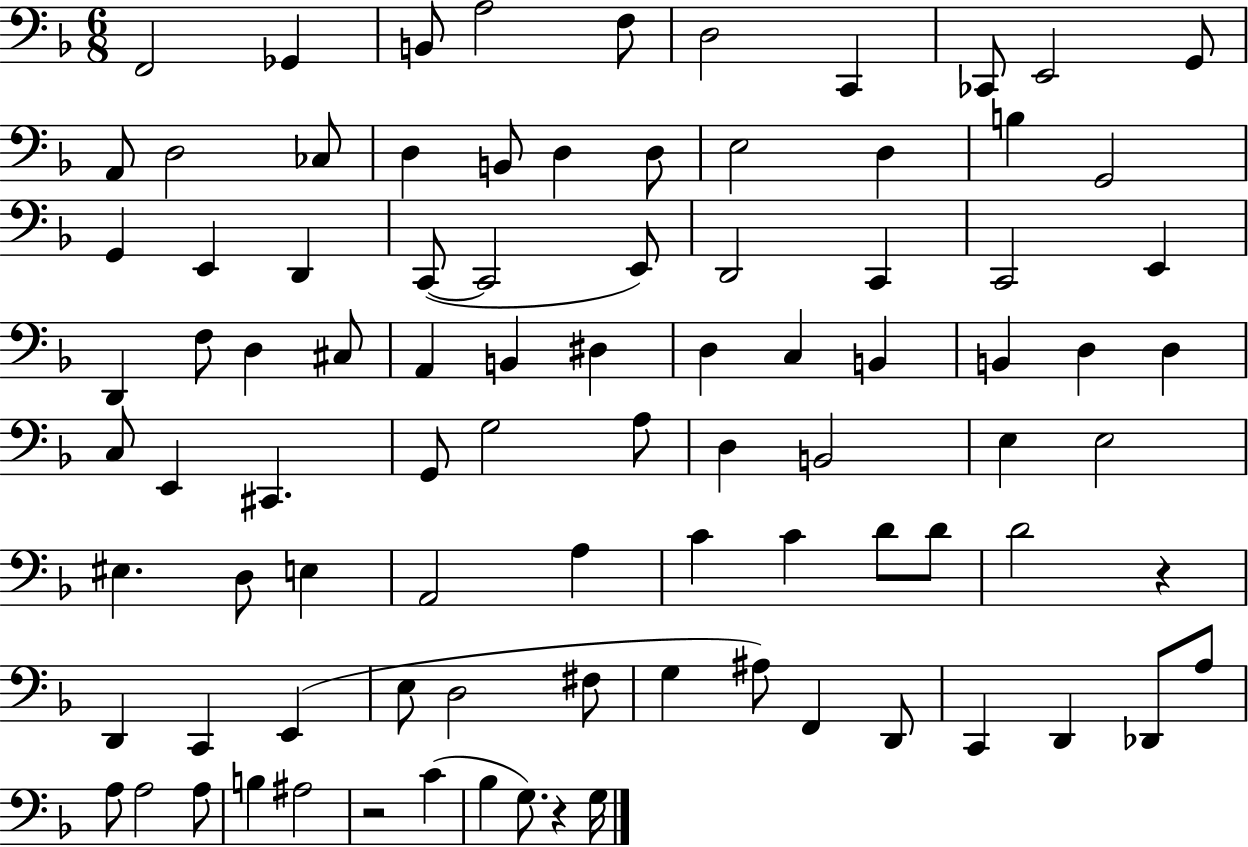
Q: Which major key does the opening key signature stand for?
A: F major